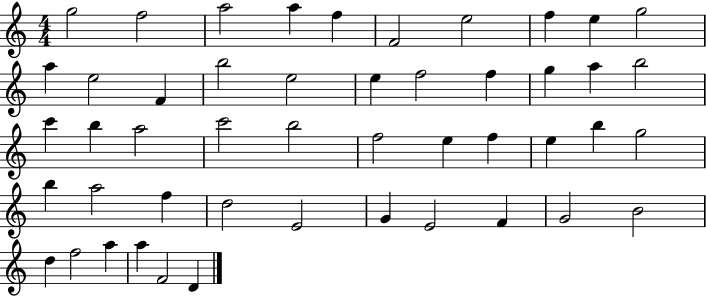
G5/h F5/h A5/h A5/q F5/q F4/h E5/h F5/q E5/q G5/h A5/q E5/h F4/q B5/h E5/h E5/q F5/h F5/q G5/q A5/q B5/h C6/q B5/q A5/h C6/h B5/h F5/h E5/q F5/q E5/q B5/q G5/h B5/q A5/h F5/q D5/h E4/h G4/q E4/h F4/q G4/h B4/h D5/q F5/h A5/q A5/q F4/h D4/q